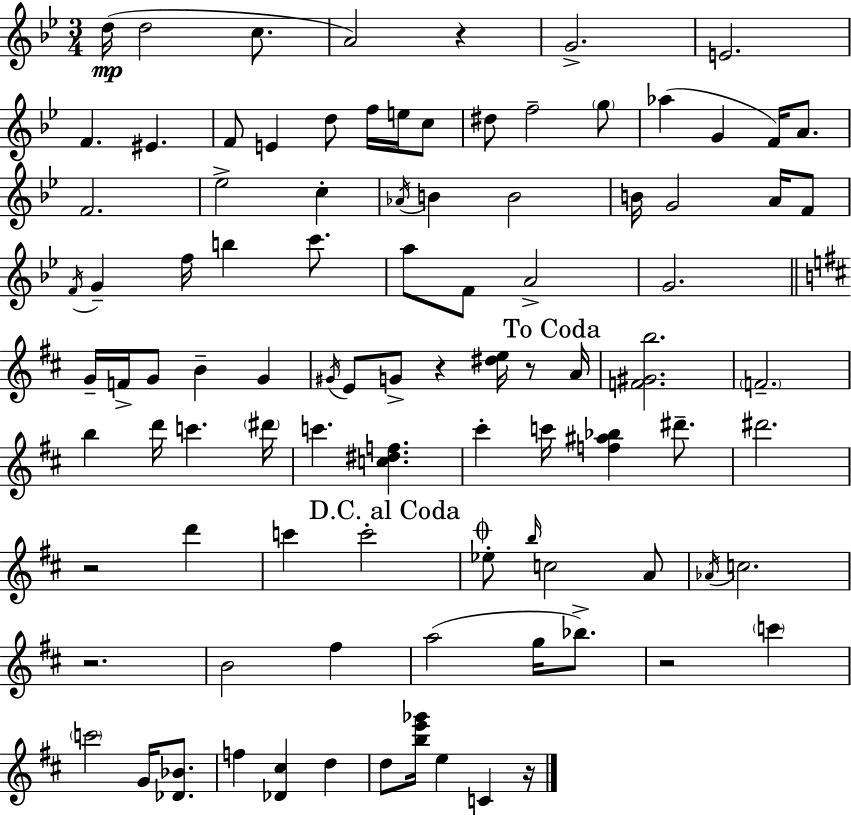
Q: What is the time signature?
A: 3/4